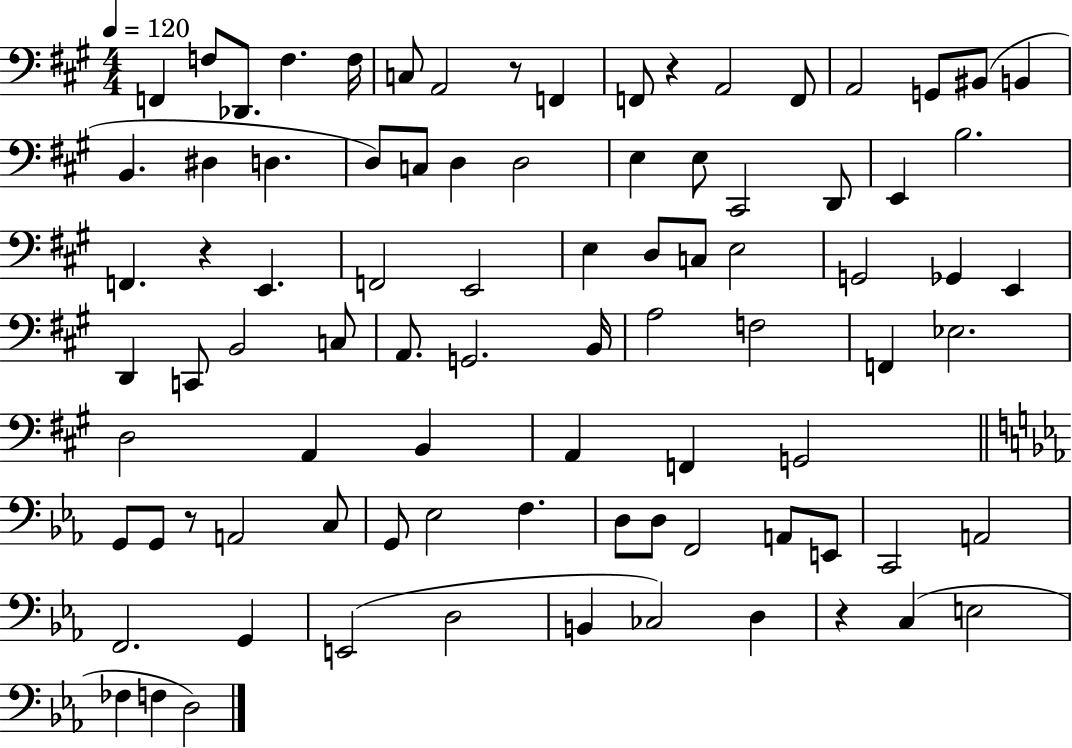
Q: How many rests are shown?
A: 5